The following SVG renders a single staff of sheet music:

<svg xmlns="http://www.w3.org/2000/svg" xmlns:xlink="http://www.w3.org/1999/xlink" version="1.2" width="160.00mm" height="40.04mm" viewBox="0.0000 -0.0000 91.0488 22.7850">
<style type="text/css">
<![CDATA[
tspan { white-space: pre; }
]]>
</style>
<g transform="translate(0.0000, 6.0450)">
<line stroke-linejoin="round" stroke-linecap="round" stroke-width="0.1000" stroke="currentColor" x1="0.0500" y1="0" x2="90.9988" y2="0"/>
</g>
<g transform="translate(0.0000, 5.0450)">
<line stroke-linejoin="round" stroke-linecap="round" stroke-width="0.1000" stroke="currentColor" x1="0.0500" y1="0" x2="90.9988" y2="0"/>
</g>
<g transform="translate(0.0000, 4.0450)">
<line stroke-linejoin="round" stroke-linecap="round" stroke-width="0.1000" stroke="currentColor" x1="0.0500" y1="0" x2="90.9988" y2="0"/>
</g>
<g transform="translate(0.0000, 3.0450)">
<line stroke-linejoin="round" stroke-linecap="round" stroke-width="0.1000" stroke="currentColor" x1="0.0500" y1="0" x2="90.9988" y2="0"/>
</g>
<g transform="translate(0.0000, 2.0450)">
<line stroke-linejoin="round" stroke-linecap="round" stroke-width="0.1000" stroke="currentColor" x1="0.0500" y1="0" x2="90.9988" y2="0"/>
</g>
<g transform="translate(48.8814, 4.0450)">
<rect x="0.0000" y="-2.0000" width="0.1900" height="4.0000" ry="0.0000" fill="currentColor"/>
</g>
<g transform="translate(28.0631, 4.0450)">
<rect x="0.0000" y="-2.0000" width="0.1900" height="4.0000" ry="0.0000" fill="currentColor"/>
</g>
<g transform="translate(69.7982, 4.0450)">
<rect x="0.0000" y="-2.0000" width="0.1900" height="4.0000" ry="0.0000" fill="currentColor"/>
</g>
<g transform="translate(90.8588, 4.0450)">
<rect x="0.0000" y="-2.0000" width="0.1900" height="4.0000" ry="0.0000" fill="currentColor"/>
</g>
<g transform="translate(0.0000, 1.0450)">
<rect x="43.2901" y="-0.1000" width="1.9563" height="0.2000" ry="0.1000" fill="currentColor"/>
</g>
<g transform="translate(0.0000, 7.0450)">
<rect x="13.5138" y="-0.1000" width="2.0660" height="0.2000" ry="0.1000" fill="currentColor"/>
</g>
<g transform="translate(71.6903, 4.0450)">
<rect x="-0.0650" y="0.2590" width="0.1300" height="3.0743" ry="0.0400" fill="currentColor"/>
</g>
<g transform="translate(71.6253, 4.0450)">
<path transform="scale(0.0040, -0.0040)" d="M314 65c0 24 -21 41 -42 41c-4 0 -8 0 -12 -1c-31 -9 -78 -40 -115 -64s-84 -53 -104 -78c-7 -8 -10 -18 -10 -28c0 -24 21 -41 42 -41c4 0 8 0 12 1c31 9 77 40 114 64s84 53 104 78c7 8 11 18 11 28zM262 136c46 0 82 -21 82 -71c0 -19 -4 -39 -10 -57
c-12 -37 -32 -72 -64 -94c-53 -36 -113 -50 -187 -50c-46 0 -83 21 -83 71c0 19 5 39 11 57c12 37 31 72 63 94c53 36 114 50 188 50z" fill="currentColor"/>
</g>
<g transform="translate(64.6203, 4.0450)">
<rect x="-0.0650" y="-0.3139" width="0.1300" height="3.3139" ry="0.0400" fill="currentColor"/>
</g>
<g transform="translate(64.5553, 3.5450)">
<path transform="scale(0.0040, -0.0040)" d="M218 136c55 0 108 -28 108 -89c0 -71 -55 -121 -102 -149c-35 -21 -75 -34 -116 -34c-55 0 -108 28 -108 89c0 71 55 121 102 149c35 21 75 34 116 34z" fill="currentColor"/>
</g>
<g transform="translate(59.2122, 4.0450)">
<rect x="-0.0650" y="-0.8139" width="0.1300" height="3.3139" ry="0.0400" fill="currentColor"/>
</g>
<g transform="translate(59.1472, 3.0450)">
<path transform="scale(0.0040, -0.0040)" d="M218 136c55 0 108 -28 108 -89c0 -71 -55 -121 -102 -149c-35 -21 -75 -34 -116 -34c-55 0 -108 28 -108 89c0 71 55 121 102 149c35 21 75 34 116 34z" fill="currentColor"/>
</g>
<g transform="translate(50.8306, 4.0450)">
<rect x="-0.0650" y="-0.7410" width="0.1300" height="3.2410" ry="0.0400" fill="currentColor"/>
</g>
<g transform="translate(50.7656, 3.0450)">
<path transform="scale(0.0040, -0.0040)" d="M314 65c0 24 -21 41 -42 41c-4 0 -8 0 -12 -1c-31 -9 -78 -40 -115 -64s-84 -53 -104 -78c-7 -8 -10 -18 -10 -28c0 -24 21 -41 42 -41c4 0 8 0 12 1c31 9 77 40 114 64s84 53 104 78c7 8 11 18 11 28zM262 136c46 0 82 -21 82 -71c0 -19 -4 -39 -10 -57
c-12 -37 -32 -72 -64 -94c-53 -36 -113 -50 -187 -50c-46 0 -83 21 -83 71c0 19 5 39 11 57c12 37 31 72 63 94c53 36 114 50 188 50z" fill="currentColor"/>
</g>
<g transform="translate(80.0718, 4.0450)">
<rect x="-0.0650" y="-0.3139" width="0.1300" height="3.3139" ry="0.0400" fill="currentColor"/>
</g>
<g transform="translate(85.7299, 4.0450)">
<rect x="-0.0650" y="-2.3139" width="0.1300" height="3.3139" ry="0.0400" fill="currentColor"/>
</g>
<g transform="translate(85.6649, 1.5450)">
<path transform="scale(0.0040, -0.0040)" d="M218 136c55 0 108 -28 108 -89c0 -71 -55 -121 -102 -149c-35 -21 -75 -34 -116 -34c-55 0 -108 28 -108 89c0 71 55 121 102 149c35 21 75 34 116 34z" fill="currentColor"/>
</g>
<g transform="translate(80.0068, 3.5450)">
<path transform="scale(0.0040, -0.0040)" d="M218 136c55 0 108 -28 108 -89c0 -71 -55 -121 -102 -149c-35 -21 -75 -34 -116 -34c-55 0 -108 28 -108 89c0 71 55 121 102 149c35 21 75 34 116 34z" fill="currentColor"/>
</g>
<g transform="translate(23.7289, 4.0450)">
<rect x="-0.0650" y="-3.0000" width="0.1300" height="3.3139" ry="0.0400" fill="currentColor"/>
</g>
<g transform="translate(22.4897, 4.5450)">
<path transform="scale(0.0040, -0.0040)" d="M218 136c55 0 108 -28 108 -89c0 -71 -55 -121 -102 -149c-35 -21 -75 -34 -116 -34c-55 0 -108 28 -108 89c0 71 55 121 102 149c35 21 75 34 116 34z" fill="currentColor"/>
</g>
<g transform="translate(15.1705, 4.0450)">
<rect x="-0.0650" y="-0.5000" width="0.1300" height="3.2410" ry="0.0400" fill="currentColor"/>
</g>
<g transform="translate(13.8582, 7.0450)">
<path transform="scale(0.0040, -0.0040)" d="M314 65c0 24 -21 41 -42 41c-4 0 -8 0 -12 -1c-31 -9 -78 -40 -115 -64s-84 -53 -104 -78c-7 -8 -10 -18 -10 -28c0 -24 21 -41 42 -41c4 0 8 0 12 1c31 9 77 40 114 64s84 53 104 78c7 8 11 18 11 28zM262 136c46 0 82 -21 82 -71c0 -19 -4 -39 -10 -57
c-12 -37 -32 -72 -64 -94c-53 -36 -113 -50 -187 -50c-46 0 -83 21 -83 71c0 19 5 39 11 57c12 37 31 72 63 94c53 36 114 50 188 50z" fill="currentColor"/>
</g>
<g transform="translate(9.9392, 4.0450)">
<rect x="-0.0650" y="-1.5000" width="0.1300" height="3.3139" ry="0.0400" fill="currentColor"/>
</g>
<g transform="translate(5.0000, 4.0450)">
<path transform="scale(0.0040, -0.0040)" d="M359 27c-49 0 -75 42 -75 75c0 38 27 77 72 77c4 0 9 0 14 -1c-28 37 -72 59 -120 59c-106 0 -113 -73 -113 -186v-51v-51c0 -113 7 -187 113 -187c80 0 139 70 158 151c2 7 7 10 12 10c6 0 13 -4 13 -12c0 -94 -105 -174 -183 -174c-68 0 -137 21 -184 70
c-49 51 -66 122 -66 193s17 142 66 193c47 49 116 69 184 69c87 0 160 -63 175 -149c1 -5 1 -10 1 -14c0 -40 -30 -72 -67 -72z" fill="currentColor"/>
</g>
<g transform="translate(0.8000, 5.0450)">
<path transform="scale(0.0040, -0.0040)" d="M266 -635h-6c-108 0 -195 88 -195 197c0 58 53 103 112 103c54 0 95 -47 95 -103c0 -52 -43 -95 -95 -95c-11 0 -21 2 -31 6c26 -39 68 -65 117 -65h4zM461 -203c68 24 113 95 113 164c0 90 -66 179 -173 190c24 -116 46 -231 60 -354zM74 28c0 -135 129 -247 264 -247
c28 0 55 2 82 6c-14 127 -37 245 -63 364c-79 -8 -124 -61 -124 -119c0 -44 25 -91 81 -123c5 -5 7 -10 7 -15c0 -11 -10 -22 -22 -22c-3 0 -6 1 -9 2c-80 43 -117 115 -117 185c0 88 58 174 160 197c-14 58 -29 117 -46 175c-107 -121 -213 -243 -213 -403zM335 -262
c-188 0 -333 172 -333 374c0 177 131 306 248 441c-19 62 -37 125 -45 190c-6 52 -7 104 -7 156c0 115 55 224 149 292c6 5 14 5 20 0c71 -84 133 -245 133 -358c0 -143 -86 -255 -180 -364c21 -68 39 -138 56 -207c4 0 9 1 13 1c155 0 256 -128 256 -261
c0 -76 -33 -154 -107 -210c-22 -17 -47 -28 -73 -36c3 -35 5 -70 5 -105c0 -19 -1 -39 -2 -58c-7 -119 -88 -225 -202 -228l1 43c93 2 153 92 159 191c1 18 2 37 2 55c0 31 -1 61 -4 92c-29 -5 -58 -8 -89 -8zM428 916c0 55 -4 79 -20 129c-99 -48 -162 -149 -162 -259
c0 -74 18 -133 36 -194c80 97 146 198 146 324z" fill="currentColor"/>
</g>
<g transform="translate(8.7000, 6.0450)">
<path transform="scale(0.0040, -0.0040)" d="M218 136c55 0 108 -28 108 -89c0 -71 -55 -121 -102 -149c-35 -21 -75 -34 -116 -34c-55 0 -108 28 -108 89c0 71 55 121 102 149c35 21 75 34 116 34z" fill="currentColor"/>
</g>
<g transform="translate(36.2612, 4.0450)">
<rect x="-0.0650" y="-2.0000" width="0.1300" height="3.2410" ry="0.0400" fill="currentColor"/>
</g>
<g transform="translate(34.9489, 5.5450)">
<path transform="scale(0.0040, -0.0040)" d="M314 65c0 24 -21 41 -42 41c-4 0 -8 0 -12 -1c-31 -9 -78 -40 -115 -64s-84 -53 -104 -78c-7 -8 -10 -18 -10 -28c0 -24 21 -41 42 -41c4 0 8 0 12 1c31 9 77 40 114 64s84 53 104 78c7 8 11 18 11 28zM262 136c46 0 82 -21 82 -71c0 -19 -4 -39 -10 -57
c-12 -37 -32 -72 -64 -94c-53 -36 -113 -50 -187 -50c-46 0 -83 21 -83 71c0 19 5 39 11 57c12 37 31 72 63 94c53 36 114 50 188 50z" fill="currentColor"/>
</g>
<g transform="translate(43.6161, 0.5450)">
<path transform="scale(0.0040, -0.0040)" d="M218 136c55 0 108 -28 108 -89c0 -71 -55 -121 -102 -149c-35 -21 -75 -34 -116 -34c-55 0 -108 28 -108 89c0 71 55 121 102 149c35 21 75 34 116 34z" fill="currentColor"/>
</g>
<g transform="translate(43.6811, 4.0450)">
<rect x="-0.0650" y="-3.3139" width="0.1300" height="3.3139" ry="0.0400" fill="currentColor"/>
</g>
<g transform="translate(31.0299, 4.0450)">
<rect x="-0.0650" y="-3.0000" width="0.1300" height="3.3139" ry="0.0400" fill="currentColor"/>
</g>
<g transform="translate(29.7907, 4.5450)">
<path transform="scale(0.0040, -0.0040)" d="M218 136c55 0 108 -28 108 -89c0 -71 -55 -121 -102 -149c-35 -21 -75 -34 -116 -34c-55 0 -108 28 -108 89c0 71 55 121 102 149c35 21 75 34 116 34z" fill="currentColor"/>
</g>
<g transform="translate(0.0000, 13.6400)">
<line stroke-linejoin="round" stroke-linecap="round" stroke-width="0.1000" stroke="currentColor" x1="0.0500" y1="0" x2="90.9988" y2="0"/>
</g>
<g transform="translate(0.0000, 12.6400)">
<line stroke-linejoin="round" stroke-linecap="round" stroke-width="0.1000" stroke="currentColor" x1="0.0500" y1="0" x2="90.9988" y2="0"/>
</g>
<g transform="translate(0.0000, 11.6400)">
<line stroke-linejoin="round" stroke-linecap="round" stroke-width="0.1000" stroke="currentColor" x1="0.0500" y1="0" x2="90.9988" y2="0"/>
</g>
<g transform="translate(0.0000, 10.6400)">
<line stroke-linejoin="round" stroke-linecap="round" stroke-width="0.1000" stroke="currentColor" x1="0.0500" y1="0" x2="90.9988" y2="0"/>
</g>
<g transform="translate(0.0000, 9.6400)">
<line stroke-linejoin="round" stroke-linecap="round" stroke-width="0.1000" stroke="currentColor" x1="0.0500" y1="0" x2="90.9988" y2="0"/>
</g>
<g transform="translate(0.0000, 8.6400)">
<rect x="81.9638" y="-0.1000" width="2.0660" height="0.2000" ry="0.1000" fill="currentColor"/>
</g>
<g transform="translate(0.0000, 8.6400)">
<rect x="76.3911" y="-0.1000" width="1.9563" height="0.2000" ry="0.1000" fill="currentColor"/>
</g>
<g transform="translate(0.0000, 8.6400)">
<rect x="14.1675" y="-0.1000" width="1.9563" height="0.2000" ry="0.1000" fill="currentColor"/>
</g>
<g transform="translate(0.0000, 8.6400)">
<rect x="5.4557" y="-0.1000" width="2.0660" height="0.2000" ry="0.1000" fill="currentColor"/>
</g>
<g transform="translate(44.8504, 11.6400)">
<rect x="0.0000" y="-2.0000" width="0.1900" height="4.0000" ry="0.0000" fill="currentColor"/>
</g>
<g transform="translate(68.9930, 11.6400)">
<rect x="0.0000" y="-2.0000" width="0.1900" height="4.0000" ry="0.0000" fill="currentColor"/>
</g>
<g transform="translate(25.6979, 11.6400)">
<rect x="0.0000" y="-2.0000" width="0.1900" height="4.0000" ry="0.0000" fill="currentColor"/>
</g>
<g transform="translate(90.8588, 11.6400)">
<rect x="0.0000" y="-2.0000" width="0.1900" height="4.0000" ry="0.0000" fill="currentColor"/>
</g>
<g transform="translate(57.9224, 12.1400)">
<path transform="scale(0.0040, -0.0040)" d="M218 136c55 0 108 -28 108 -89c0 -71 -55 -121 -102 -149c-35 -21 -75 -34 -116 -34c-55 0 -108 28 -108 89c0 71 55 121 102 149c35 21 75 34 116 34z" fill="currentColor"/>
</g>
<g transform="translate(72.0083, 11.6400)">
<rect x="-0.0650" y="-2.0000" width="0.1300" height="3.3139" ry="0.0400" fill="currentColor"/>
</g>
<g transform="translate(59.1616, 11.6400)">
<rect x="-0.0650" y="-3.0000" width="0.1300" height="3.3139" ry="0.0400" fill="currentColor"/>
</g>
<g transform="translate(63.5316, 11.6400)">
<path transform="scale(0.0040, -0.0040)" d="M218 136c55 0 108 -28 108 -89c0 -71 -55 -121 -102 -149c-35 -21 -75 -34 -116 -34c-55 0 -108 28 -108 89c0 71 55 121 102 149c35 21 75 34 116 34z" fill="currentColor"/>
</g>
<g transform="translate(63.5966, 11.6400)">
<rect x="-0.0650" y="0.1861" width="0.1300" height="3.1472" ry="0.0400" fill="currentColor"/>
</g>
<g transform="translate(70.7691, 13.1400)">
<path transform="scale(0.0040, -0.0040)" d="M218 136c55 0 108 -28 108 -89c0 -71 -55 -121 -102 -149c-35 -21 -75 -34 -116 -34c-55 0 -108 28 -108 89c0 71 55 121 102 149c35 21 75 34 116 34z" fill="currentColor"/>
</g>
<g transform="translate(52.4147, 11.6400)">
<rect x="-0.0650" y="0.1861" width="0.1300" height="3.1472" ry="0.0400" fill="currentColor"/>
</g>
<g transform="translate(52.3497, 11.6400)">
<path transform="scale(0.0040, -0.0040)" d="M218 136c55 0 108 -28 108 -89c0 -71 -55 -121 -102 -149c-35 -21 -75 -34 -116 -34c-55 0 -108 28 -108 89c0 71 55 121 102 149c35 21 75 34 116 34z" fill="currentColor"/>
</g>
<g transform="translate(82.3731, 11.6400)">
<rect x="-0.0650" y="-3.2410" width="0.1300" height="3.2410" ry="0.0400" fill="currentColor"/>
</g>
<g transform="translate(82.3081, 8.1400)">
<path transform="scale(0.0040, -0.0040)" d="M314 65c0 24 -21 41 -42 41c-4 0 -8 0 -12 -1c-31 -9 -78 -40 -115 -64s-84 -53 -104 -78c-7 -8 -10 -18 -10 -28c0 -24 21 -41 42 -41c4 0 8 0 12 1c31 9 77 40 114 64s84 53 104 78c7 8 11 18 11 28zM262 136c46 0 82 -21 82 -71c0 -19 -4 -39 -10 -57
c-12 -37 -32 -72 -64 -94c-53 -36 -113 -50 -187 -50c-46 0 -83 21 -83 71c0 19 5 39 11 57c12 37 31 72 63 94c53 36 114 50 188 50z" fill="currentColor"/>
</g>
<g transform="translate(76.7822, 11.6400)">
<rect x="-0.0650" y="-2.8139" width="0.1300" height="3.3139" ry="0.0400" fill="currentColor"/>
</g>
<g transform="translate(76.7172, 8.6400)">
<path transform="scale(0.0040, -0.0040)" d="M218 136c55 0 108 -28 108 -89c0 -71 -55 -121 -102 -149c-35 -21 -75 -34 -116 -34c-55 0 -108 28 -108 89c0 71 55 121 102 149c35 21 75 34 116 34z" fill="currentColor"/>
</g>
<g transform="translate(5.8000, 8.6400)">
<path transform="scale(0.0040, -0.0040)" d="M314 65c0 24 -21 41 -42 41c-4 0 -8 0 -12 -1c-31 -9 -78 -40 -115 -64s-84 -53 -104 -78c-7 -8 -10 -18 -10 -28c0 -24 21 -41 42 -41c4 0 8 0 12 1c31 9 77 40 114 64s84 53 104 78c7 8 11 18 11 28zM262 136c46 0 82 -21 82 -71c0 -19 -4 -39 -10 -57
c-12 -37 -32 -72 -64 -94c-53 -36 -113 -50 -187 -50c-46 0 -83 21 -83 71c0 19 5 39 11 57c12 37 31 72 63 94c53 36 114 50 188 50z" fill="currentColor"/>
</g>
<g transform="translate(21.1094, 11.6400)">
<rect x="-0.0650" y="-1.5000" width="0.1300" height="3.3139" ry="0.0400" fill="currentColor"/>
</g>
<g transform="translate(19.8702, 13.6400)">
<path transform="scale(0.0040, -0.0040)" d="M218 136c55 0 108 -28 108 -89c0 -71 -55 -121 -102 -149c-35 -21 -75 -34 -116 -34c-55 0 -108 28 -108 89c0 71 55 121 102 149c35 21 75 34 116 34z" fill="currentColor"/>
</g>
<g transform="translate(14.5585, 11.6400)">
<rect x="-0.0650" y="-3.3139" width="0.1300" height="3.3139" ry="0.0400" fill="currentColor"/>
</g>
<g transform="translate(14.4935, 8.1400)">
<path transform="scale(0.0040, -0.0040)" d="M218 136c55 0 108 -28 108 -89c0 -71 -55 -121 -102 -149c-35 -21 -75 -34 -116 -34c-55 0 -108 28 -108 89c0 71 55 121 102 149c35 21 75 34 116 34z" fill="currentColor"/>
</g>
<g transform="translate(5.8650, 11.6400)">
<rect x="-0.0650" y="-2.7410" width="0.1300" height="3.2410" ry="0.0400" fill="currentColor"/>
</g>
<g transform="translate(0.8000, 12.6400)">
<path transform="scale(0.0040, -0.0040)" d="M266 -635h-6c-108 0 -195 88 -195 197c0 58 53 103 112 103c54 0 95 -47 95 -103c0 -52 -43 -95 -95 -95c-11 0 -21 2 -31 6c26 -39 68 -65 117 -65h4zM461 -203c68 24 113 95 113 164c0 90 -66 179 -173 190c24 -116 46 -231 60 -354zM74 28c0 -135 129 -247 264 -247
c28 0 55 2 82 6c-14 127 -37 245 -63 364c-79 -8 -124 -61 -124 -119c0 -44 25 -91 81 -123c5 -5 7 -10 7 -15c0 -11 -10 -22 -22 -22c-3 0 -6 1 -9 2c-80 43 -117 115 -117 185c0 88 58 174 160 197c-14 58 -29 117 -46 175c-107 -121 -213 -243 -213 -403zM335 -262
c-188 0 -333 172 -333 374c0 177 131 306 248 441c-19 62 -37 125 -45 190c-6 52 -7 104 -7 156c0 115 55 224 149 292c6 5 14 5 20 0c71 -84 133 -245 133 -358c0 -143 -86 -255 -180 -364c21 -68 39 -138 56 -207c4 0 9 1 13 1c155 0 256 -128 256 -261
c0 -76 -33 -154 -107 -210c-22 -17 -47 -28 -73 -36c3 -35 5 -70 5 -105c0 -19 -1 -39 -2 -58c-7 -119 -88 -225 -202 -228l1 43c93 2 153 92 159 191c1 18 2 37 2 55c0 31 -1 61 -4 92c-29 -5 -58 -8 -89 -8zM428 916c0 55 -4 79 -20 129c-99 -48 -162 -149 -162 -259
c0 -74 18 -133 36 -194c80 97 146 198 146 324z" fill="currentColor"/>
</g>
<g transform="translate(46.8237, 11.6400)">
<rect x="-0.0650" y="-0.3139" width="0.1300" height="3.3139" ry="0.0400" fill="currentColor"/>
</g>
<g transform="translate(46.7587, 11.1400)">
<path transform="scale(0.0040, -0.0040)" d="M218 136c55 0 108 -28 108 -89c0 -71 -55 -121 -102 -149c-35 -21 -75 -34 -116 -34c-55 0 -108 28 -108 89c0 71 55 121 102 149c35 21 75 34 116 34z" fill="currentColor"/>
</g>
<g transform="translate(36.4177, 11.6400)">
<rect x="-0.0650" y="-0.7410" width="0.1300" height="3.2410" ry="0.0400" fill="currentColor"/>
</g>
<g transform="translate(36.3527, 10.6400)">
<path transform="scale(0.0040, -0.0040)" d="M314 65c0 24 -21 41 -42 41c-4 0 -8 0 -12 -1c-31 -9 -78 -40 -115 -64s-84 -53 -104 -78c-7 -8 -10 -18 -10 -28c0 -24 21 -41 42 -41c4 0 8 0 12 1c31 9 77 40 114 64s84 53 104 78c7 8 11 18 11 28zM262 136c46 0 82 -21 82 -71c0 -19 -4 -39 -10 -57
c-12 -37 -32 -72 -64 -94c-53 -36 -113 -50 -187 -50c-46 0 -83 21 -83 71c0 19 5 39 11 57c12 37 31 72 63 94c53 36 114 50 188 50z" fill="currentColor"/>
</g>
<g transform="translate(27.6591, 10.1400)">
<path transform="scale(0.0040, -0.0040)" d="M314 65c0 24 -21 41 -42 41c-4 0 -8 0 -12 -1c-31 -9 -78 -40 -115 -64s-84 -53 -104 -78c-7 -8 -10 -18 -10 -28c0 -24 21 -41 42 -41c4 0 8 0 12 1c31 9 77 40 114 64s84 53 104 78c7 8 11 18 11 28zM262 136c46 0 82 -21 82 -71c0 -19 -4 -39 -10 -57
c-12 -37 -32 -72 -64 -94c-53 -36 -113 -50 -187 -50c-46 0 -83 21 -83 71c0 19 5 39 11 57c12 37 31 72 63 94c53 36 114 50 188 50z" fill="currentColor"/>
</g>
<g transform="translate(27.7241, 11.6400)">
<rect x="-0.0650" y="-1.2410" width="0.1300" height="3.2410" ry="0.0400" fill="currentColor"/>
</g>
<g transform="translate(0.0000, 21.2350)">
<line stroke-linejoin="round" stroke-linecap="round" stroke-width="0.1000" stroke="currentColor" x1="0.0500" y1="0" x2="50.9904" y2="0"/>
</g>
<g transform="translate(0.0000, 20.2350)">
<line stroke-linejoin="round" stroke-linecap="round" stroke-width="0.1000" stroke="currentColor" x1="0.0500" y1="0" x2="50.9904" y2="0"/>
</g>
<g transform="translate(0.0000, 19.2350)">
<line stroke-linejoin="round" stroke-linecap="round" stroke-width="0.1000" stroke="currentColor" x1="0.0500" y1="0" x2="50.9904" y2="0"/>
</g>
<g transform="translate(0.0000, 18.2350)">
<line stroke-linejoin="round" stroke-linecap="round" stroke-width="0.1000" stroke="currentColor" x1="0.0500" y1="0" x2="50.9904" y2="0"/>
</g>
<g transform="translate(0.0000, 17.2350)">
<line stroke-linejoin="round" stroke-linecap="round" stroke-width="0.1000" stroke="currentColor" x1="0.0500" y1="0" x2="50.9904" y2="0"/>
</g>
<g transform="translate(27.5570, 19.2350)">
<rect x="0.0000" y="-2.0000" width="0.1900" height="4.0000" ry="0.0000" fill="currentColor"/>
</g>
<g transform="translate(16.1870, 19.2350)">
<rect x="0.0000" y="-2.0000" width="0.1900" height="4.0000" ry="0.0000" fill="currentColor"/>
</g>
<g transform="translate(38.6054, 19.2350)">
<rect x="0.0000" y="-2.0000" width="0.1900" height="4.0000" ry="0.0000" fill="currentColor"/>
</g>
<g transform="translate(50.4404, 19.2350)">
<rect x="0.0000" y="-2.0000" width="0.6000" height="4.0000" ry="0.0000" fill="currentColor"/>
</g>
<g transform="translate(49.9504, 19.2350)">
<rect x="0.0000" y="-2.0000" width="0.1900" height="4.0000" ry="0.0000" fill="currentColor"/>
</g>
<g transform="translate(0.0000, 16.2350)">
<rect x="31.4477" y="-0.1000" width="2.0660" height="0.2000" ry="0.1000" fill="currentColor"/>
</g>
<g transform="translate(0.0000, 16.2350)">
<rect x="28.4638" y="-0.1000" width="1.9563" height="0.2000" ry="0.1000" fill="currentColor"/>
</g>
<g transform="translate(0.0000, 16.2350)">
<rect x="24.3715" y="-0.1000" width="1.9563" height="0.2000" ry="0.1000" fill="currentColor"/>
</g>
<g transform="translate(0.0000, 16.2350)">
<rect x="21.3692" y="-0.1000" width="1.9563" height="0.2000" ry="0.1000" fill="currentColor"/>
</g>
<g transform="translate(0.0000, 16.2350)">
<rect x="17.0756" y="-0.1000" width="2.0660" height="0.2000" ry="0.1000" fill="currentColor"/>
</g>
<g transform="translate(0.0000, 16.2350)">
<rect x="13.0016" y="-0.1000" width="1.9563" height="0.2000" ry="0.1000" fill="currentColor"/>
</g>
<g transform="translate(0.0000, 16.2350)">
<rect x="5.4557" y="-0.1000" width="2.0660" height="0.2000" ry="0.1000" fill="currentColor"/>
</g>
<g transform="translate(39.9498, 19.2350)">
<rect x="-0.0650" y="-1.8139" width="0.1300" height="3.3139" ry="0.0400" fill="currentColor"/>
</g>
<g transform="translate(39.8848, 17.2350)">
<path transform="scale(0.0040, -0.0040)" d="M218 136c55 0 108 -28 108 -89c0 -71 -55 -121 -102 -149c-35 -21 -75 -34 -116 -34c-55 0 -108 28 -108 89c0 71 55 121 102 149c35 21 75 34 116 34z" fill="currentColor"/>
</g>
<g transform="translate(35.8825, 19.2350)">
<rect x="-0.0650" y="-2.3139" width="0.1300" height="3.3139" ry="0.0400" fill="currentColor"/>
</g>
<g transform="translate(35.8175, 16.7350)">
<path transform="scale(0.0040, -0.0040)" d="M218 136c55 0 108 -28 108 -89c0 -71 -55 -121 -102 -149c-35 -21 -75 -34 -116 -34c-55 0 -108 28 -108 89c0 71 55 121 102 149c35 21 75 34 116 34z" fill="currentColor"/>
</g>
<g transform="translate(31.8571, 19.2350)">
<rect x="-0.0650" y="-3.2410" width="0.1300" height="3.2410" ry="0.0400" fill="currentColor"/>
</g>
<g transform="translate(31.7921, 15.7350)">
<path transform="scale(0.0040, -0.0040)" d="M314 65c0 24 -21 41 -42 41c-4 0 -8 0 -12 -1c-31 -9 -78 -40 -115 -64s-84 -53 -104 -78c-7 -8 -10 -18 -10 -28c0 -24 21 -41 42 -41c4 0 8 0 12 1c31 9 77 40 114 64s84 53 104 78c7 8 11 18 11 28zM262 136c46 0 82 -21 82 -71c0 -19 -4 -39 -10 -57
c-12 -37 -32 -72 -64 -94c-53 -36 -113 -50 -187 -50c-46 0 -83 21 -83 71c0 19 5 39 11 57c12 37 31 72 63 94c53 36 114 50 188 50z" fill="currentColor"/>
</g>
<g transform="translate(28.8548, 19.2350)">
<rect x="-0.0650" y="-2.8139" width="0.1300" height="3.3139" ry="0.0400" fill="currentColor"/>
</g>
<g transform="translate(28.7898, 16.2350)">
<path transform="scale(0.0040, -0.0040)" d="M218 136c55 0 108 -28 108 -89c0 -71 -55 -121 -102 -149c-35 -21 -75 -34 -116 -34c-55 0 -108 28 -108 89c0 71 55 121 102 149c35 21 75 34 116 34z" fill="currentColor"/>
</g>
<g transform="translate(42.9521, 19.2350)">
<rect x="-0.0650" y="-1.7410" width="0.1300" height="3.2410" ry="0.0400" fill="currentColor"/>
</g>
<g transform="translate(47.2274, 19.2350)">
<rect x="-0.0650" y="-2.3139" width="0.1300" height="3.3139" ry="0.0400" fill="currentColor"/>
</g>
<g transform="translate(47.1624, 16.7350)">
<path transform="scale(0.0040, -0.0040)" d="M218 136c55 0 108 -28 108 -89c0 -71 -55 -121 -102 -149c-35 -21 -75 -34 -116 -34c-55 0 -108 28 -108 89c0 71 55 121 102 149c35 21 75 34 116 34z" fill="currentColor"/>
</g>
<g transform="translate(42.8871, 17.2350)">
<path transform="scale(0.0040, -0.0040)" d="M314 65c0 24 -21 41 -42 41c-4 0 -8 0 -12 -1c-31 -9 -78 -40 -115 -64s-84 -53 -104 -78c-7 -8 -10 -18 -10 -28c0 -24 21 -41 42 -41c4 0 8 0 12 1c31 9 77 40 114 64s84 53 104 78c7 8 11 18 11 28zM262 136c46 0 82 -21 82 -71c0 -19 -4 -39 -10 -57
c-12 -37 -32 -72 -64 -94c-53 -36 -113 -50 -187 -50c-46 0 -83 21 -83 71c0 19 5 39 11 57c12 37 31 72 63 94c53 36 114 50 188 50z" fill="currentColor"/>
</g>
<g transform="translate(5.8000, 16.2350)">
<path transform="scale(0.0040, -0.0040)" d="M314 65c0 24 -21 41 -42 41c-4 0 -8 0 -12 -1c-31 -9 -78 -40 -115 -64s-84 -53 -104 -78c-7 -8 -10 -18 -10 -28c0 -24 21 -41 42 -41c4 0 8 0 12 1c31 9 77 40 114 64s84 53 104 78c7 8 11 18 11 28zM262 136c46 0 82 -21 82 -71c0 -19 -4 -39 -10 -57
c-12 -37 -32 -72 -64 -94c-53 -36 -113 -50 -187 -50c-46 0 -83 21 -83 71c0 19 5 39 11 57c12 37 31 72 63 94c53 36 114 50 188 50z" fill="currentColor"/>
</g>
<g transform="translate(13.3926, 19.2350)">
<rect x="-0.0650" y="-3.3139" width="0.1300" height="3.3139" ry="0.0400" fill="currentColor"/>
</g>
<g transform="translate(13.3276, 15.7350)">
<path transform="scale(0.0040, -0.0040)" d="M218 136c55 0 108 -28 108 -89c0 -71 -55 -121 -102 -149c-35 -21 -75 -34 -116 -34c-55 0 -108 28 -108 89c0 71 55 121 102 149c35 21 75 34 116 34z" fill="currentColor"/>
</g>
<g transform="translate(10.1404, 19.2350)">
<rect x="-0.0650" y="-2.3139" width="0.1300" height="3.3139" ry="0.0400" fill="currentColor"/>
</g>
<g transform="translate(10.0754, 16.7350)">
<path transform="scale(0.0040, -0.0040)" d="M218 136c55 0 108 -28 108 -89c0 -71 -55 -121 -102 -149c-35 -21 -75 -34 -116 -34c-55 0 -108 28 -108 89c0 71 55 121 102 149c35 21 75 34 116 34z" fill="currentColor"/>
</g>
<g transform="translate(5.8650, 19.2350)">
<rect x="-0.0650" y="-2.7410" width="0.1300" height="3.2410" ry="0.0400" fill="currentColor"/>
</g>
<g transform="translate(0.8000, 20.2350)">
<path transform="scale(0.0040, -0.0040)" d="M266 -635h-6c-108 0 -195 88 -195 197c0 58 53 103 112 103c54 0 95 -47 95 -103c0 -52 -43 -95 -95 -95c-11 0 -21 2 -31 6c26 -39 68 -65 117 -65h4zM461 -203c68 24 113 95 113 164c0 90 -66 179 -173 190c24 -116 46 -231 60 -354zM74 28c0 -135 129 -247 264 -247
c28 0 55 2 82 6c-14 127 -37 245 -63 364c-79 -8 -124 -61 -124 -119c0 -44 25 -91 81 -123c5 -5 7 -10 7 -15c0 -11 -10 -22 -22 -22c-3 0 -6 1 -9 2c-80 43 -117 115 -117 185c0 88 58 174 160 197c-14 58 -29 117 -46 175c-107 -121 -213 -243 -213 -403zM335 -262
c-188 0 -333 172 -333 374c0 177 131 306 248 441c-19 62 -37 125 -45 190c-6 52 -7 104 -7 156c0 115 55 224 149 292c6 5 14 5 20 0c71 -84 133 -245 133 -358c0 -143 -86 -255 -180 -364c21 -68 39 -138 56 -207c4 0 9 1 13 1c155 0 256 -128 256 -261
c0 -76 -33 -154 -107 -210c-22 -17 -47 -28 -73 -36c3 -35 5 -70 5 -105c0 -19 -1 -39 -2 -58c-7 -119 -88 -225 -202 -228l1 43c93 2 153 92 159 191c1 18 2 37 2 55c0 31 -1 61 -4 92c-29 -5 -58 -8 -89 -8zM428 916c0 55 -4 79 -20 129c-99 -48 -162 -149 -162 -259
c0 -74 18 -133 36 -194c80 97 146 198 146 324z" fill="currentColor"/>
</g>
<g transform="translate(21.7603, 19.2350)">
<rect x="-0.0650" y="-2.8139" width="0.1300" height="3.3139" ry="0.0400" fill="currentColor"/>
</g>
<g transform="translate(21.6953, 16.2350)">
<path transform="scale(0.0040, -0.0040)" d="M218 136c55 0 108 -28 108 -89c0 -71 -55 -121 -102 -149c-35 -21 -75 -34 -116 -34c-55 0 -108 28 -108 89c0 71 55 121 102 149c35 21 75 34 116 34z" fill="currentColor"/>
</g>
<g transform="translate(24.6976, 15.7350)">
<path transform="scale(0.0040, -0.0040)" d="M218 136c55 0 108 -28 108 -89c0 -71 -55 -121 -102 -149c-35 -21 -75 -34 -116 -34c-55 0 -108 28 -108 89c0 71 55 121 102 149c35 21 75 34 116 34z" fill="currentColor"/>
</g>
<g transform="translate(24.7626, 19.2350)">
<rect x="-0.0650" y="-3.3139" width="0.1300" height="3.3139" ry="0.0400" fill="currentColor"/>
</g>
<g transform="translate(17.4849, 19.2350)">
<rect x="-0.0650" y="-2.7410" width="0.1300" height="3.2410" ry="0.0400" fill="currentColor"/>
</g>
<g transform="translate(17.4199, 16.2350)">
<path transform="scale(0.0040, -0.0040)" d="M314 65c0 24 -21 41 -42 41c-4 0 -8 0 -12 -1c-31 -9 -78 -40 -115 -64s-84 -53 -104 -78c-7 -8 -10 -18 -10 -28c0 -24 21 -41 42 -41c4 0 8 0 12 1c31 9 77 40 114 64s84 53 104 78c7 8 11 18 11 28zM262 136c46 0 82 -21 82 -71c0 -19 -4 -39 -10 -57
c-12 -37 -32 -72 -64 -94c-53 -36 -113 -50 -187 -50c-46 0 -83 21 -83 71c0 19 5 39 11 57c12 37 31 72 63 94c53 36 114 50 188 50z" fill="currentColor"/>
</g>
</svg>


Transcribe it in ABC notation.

X:1
T:
M:C
L:1/8
K:C
E2 C4 A2 | A2 F4 b2 | d4 d2 c2 | B4 c2 g2 |
a4 b2 E2 | e4 d4 | c2 B2 A2 B2 | F2 a2 b4 |
a4 g2 b2 | a4 a2 b2 | a2 b4 g2 | f2 f4 g2 |]